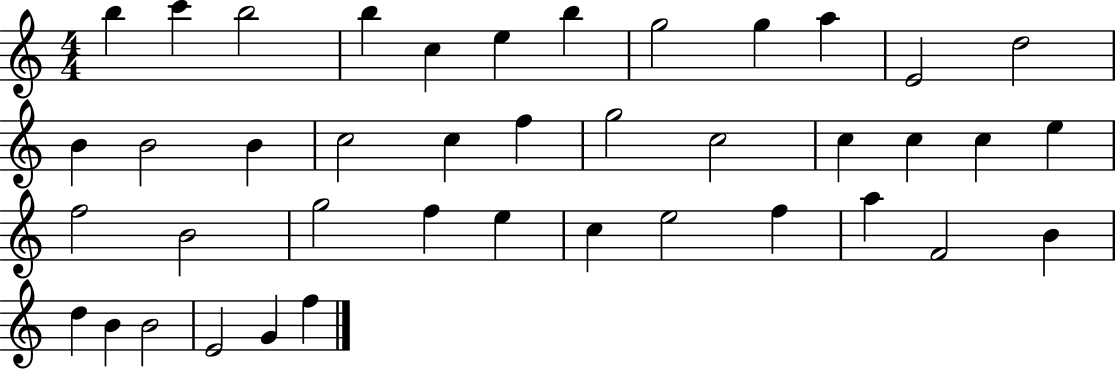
B5/q C6/q B5/h B5/q C5/q E5/q B5/q G5/h G5/q A5/q E4/h D5/h B4/q B4/h B4/q C5/h C5/q F5/q G5/h C5/h C5/q C5/q C5/q E5/q F5/h B4/h G5/h F5/q E5/q C5/q E5/h F5/q A5/q F4/h B4/q D5/q B4/q B4/h E4/h G4/q F5/q